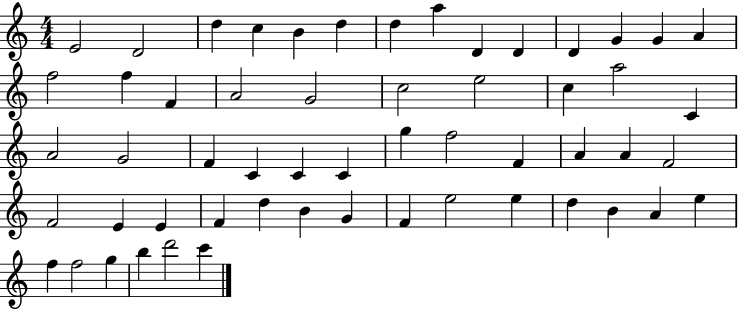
X:1
T:
M:4/4
L:1/8
K:C
E4 D4 | d2 c2 B2 d2 | d2 a2 D2 D2 | D2 G2 G2 A2 |
f4 f2 F2 | A4 G4 | c4 e4 | c2 a4 C2 |
A4 G4 | F2 C2 C2 C2 | g2 f4 F2 | A2 A2 F4 |
F4 E2 E2 | F2 d2 B2 G2 | F2 e4 e2 | d2 B2 A2 e2 |
f2 f4 g2 | b2 d'4 c'2 |]